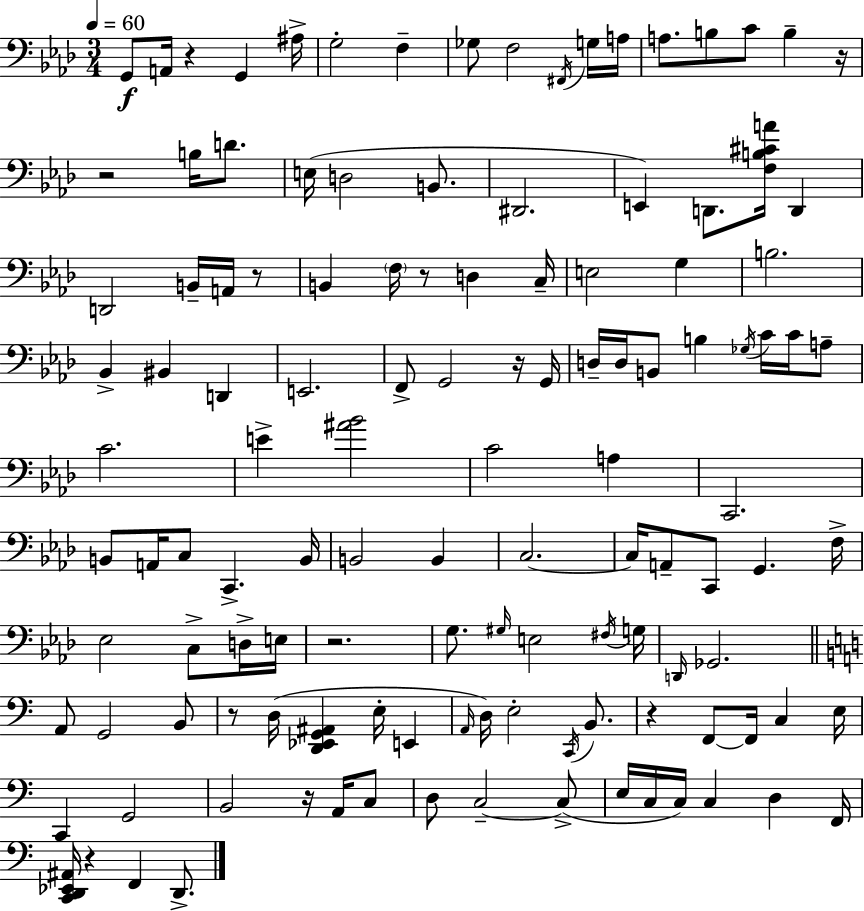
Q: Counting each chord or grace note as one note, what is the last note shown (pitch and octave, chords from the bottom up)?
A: D2